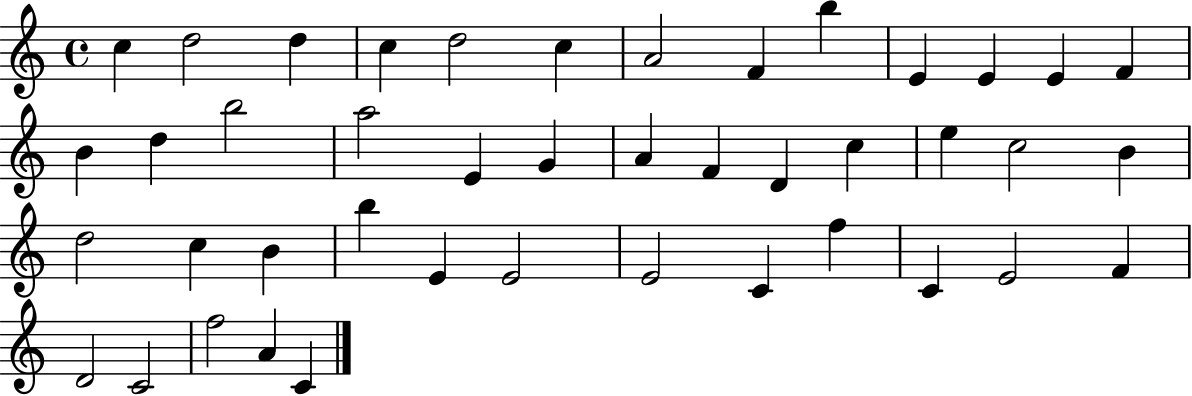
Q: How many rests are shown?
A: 0